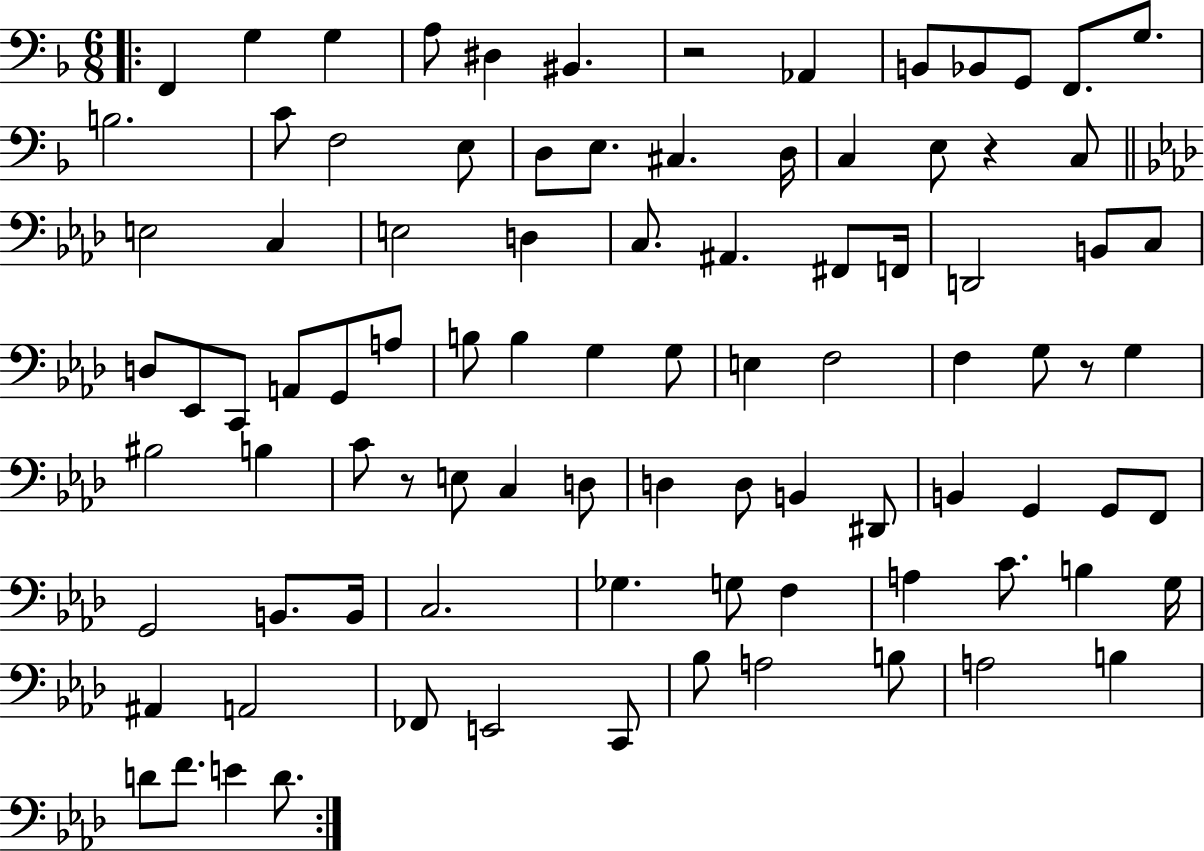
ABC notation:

X:1
T:
M:6/8
L:1/8
K:F clef=bass
|: F,,2 G,2 G,2 | A, ^D,2 ^B,,3 | z4 _A,,2 | =B,, _B,, G,, F,,3/2 G,3/2 |
=B,6 | C F,4 E, | D, E,3/2 ^C,3 D,/2 | C,2 E, z2 C, ||
K:Fm clef=bass
=E,4 C,2 | =E,4 =D,2 | C,3/2 ^A,,3 ^F,, =F,,/2 | =D,,4 =B,, C, |
=D, E,, C,, =A,, G,, =A, | =B, =B,2 G,2 G, | =E,2 F,4 | F,2 G, z G,2 |
^B,4 =B,2 | C z =E, C,2 =D, | =D,2 =D, =B,,2 ^D,, | =B,,2 G,,2 G,, F,, |
G,,4 =B,,3/2 =B,,/2 | C,6 | _G,3 =G, F,2 | =A,2 C3/2 =B,2 G,/2 |
^A,,2 =A,,4 | _F,, =E,,4 C,, | B, =A,4 =B, | =A,4 =B,2 |
=D F3/2 =E2 =D3/2 :|